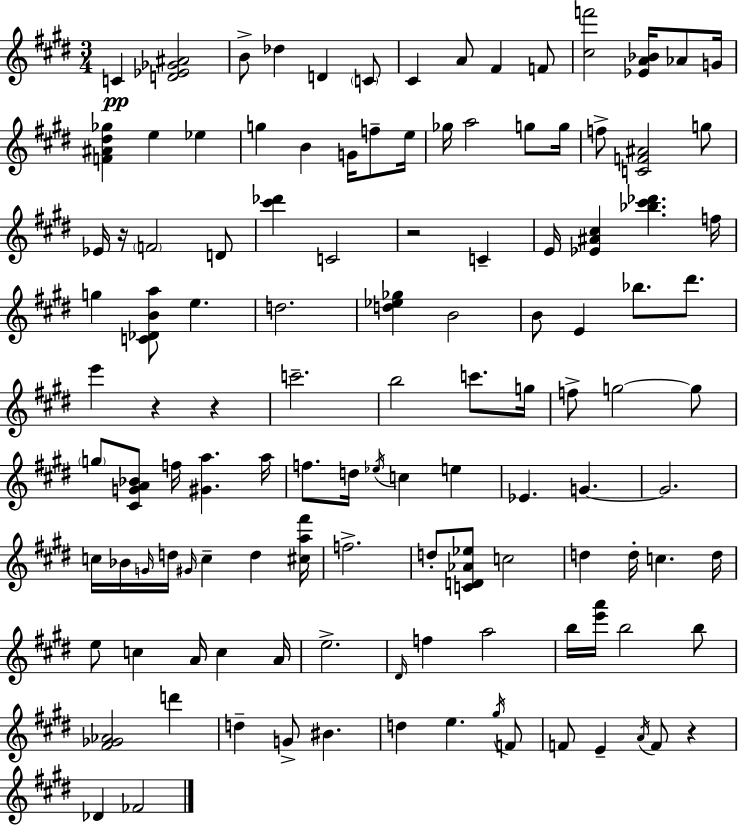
{
  \clef treble
  \numericTimeSignature
  \time 3/4
  \key e \major
  c'4\pp <d' ees' ges' ais'>2 | b'8-> des''4 d'4 \parenthesize c'8 | cis'4 a'8 fis'4 f'8 | <cis'' f'''>2 <ees' a' bes'>16 aes'8 g'16 | \break <f' ais' dis'' ges''>4 e''4 ees''4 | g''4 b'4 g'16 f''8-- e''16 | ges''16 a''2 g''8 g''16 | f''8-> <c' f' ais'>2 g''8 | \break ees'16 r16 \parenthesize f'2 d'8 | <cis''' des'''>4 c'2 | r2 c'4-- | e'16 <ees' ais' cis''>4 <bes'' cis''' des'''>4. f''16 | \break g''4 <c' des' b' a''>8 e''4. | d''2. | <d'' ees'' ges''>4 b'2 | b'8 e'4 bes''8. dis'''8. | \break e'''4 r4 r4 | c'''2.-- | b''2 c'''8. g''16 | f''8-> g''2~ g''8 | \break \parenthesize g''8 <cis' g' a' bes'>8 f''16 <gis' a''>4. a''16 | f''8. d''16 \acciaccatura { ees''16 } c''4 e''4 | ees'4. g'4.~ | g'2. | \break c''16 bes'16 \grace { g'16 } d''16 \grace { gis'16 } c''4-- d''4 <cis'' a'' fis'''>16 | f''2.-> | d''8-. <c' d' aes' ees''>8 c''2 | d''4 d''16-. c''4. d''16 | \break e''8 c''4 a'16 c''4 a'16 | e''2.-> | \grace { dis'16 } f''4 a''2 | b''16 <e''' a'''>16 b''2 b''8 | \break <fis' ges' aes'>2 d'''4 | d''4-- g'8-> bis'4. | d''4 e''4. \acciaccatura { gis''16 } f'8 | f'8 e'4-- \acciaccatura { a'16 } f'8 r4 | \break des'4 fes'2 | \bar "|."
}